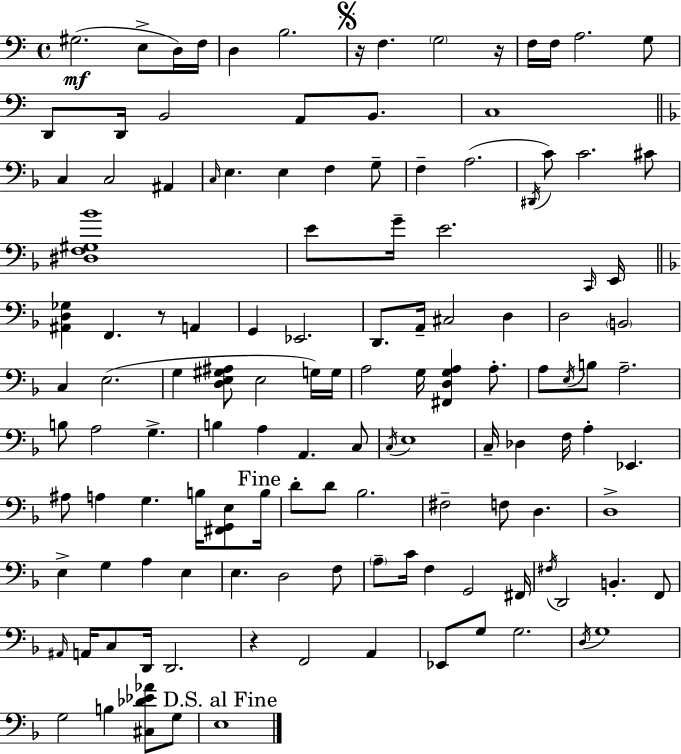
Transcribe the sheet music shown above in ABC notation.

X:1
T:
M:C
L:1/8
K:C clef=bass
(!mf!^G,6 !accent!E, D,/2) F,/2 | D,2 B,6 !segno!| z/2 F,3 G,4 z/2 | F,/2 F,/2 A,6 G, |
D,, D,,/2 B,,4 A,, B,,3/2 | C,8 ||
K:F clef=bass
C,2 C,4 ^A,,2 | {C,/2} E,3 E,2 F,2 !tenuto!G, | !tenuto!F,2 (A,6 | {/^D,,/2} C) C6 ^C |
[^D,F,^G,B]8 | E !tenuto!G/2 E6 {C,,/2} E,,/2 ||
K:Dm clef=bass
[^A,,D,_G,]2 F,,3 z =A,,2 | G,,2 _E,,6 | D,,3/2 !tenuto!A,,/2 ^C,4 D,2 | D,4 =B,,4 |
C,2 (E,6 | G,2 [D,E,^G,^A,] E,4 =G,/2) =G,/2 | A,4 G,/2 [^F,,D,G,A,]2 .A,3/2 | A, {/E,/2} =B, !tenuto!A,6 |
=B, A,4 !accent!G,3 | =B,2 A,2 A,,3 C, | {/C,/2} E,8 | !tenuto!C,/2 _D,2 F,/2 .A,2 _E,,3 |
^A, =A,2 G,3 =B,/2 [^F,,G,,E,] =B,/2 "^Fine"| .D D B,6 | !tenuto!^F,4 =F, D,3 | !accent!D,8 |
!accent!E,2 G,2 A,2 E,2 | E,3 D,4 F, | !tenuto!A, C/2 F,2 G,,4 ^F,,/2 | {/^F,/2} D,,4 .=B,,3 =F,, |
{^A,,/2} =A,,/2 C, D,,/2 D,,6 | z2 F,,4 A,,2 | _E,, G, G,6 | {/D,/2} G,8 |
G,4 =B,2 [^C,_D_E_A] G, | E,8 "^D.S. al Fine"|]